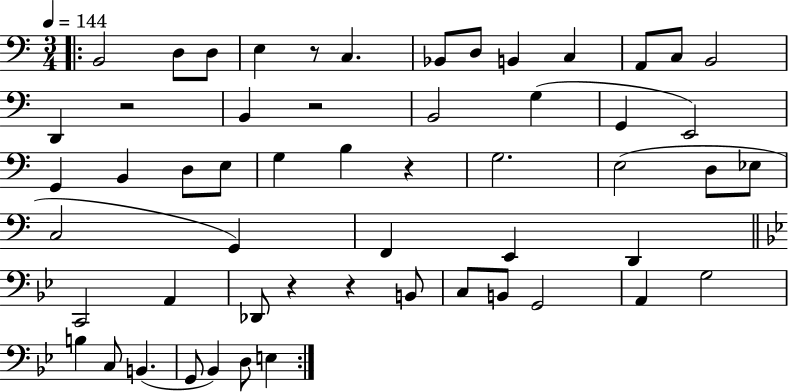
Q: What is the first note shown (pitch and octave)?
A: B2